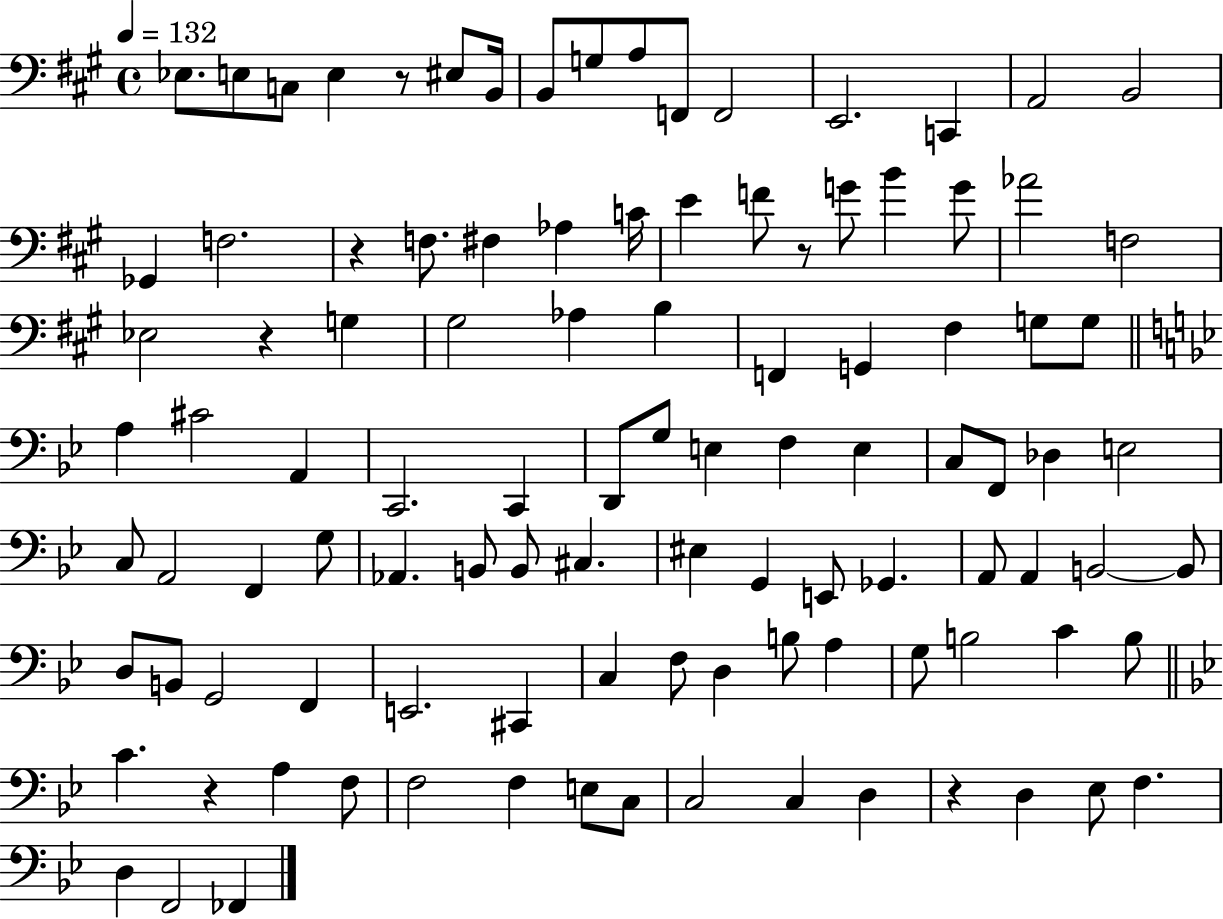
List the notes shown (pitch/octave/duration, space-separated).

Eb3/e. E3/e C3/e E3/q R/e E#3/e B2/s B2/e G3/e A3/e F2/e F2/h E2/h. C2/q A2/h B2/h Gb2/q F3/h. R/q F3/e. F#3/q Ab3/q C4/s E4/q F4/e R/e G4/e B4/q G4/e Ab4/h F3/h Eb3/h R/q G3/q G#3/h Ab3/q B3/q F2/q G2/q F#3/q G3/e G3/e A3/q C#4/h A2/q C2/h. C2/q D2/e G3/e E3/q F3/q E3/q C3/e F2/e Db3/q E3/h C3/e A2/h F2/q G3/e Ab2/q. B2/e B2/e C#3/q. E#3/q G2/q E2/e Gb2/q. A2/e A2/q B2/h B2/e D3/e B2/e G2/h F2/q E2/h. C#2/q C3/q F3/e D3/q B3/e A3/q G3/e B3/h C4/q B3/e C4/q. R/q A3/q F3/e F3/h F3/q E3/e C3/e C3/h C3/q D3/q R/q D3/q Eb3/e F3/q. D3/q F2/h Fb2/q